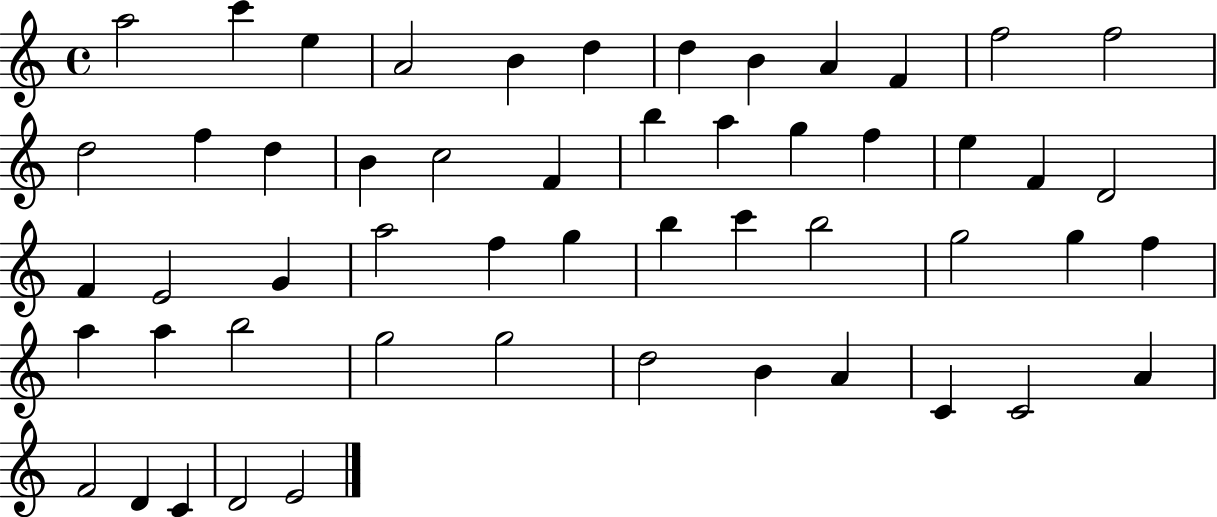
A5/h C6/q E5/q A4/h B4/q D5/q D5/q B4/q A4/q F4/q F5/h F5/h D5/h F5/q D5/q B4/q C5/h F4/q B5/q A5/q G5/q F5/q E5/q F4/q D4/h F4/q E4/h G4/q A5/h F5/q G5/q B5/q C6/q B5/h G5/h G5/q F5/q A5/q A5/q B5/h G5/h G5/h D5/h B4/q A4/q C4/q C4/h A4/q F4/h D4/q C4/q D4/h E4/h